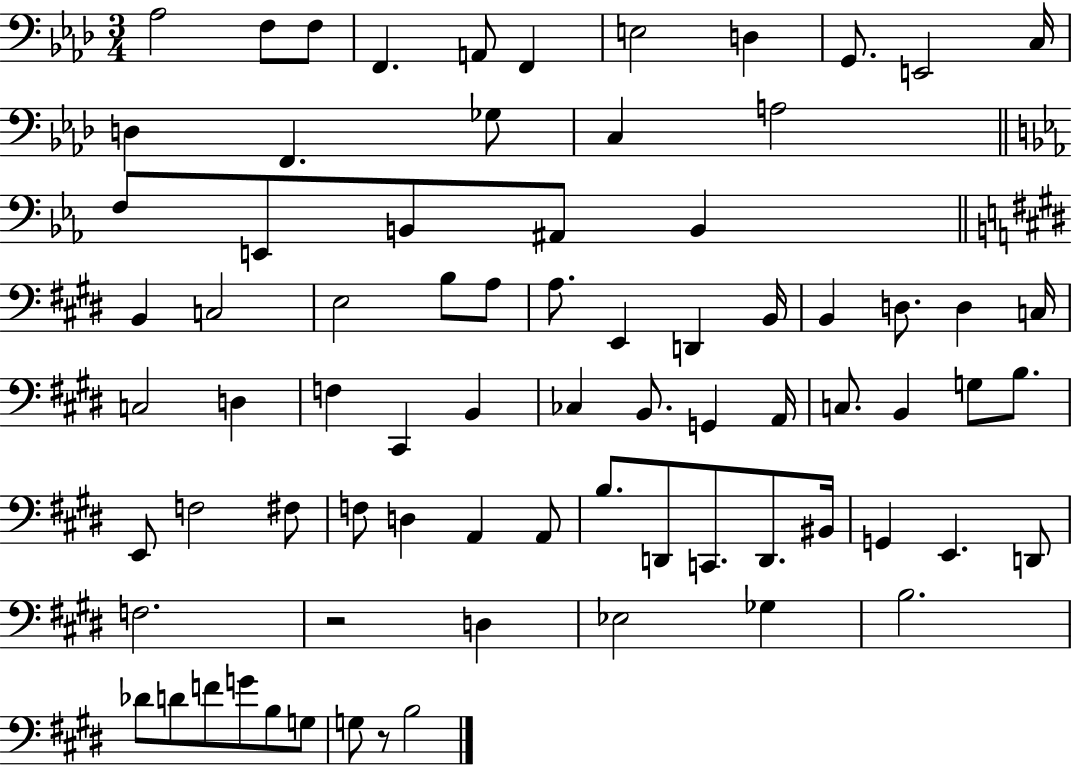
Ab3/h F3/e F3/e F2/q. A2/e F2/q E3/h D3/q G2/e. E2/h C3/s D3/q F2/q. Gb3/e C3/q A3/h F3/e E2/e B2/e A#2/e B2/q B2/q C3/h E3/h B3/e A3/e A3/e. E2/q D2/q B2/s B2/q D3/e. D3/q C3/s C3/h D3/q F3/q C#2/q B2/q Cb3/q B2/e. G2/q A2/s C3/e. B2/q G3/e B3/e. E2/e F3/h F#3/e F3/e D3/q A2/q A2/e B3/e. D2/e C2/e. D2/e. B#2/s G2/q E2/q. D2/e F3/h. R/h D3/q Eb3/h Gb3/q B3/h. Db4/e D4/e F4/e G4/e B3/e G3/e G3/e R/e B3/h